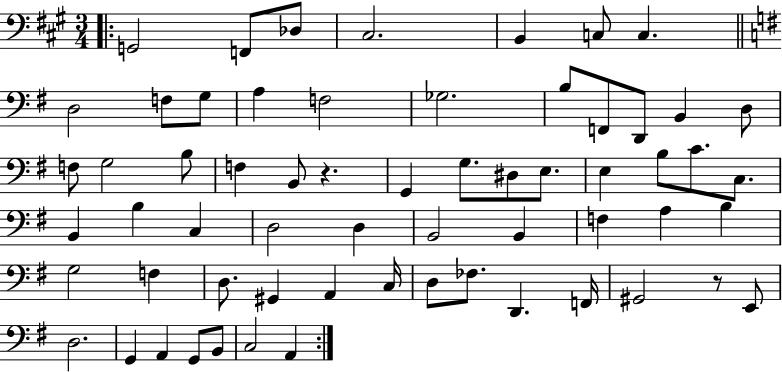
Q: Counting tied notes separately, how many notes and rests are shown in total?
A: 62